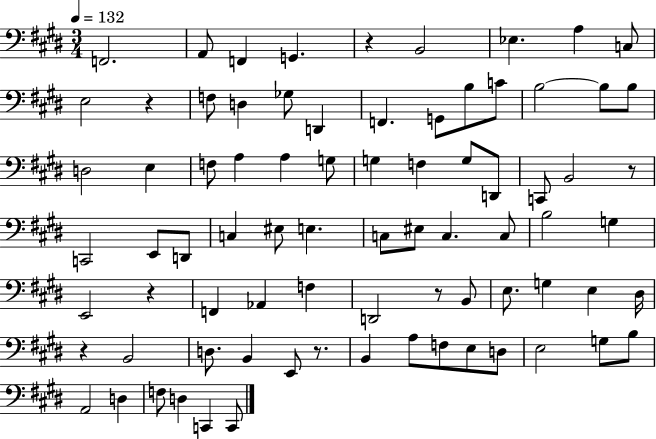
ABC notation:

X:1
T:
M:3/4
L:1/8
Q:1/4=132
K:E clef=bass
=F,,6 | A,, =F,,2 =G,,3 | z2 B,,4 | _E,3 A,2 =C, |
E,4 z2 | =F, =D,2 _G, =D,,2 | =F,,3 =G,, B, =C | B,4- B, B, |
=D,4 E,2 | =F, A,2 A,2 =G, | =G,2 =F,2 =G, =D,, | =C,, B,,4 z |
=C,,4 E,, =D,, | =C,2 ^E, =E,3 | =C, ^E, =C,3 =C, | B,4 =G,2 |
E,,4 z2 | =F,,2 _A,,2 =F,2 | =D,,4 z B,, | E,3/2 =G,2 E,2 D,/2 |
z2 B,,4 | =D,3/2 B,,2 E,, z3/2 | B,,2 A, =F, E, =D, | E,4 =G, B, |
A,,4 =D,2 | =F, =D,2 =C,,2 =C,, |]